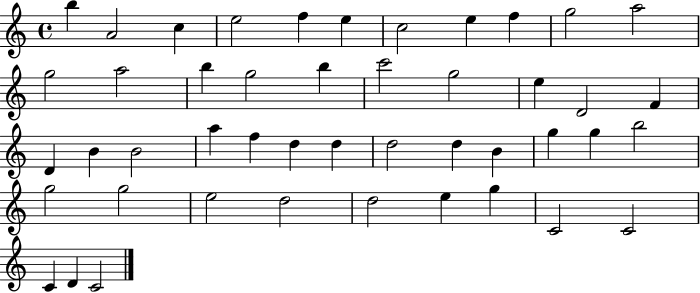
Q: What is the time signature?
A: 4/4